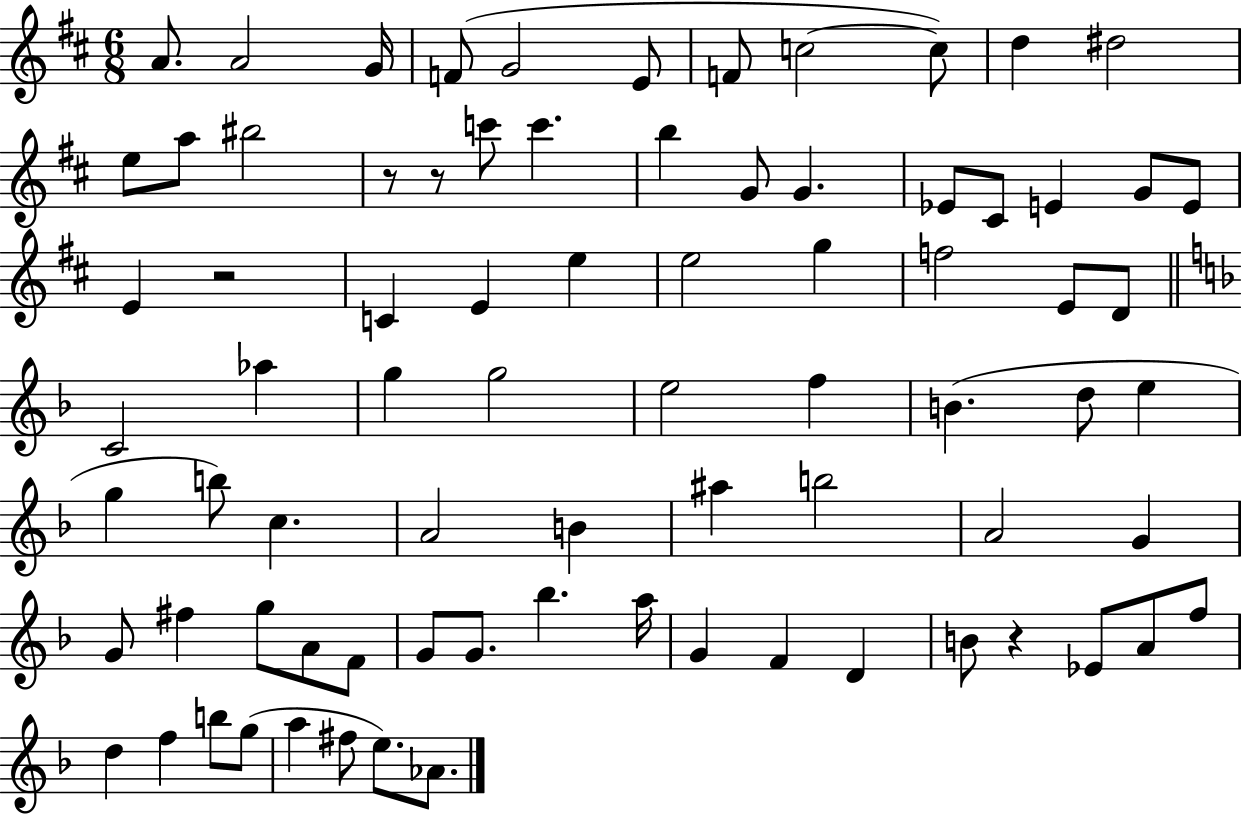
A4/e. A4/h G4/s F4/e G4/h E4/e F4/e C5/h C5/e D5/q D#5/h E5/e A5/e B#5/h R/e R/e C6/e C6/q. B5/q G4/e G4/q. Eb4/e C#4/e E4/q G4/e E4/e E4/q R/h C4/q E4/q E5/q E5/h G5/q F5/h E4/e D4/e C4/h Ab5/q G5/q G5/h E5/h F5/q B4/q. D5/e E5/q G5/q B5/e C5/q. A4/h B4/q A#5/q B5/h A4/h G4/q G4/e F#5/q G5/e A4/e F4/e G4/e G4/e. Bb5/q. A5/s G4/q F4/q D4/q B4/e R/q Eb4/e A4/e F5/e D5/q F5/q B5/e G5/e A5/q F#5/e E5/e. Ab4/e.